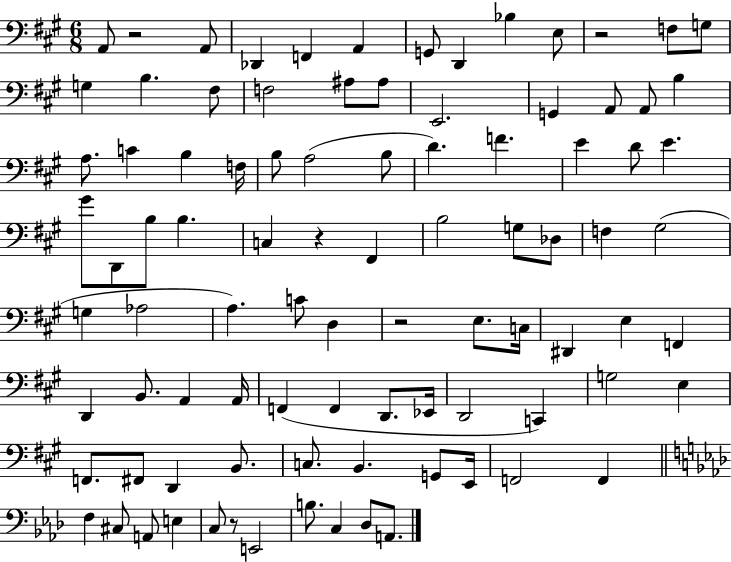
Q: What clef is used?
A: bass